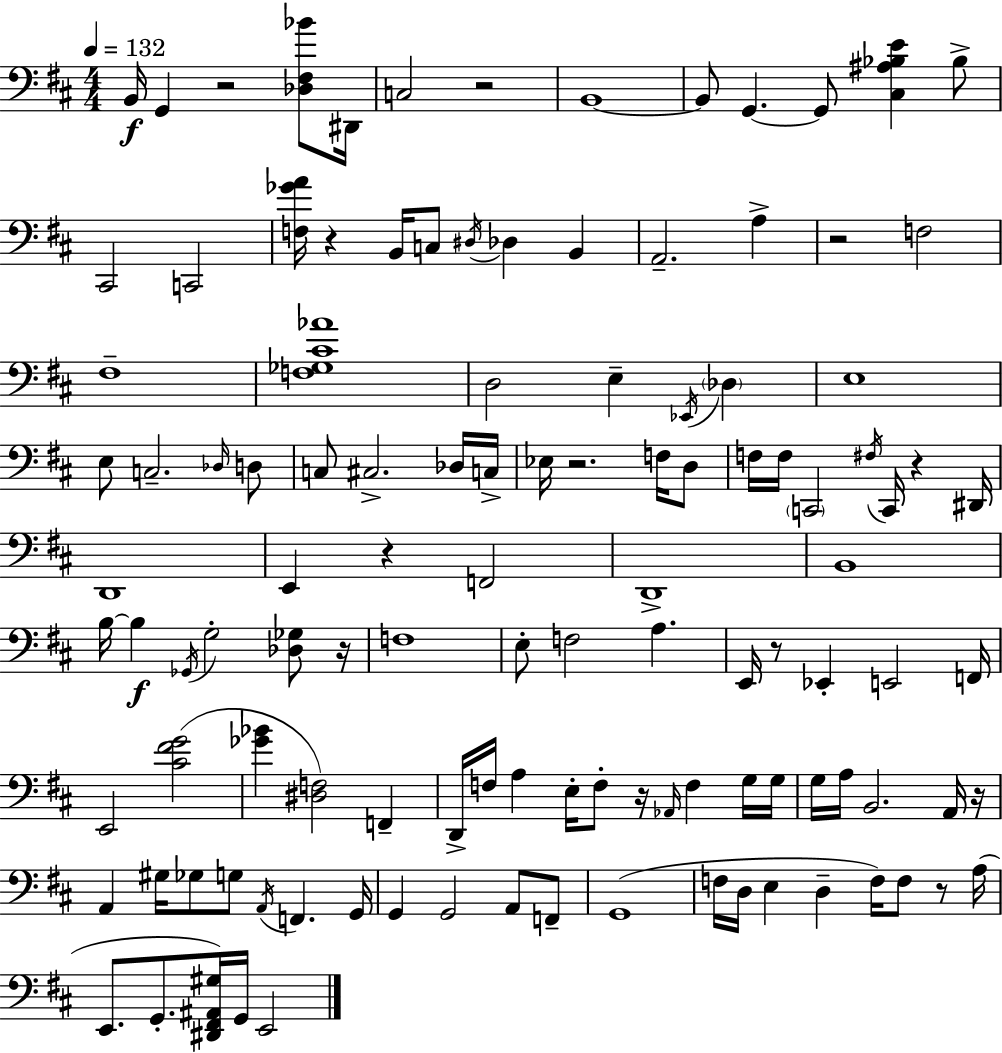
X:1
T:
M:4/4
L:1/8
Q:1/4=132
K:D clef=bass
!f!B,,/2 G,,2 z4 [_D,F,_B] ^D,,/2 | =C,4 z4 | B,,8- | B,, G,,3- G,, [C,^A,_B,E]2 !accent!_B, |
C,,4 =C,,4 | [=F,_GA]/2 z2 B,,/2 =C, {/^D,/2} _D,2 B,,2 | !tenuto!A,,6 !accent!A,2 | z4 =F,4 |
!tenuto!F,8 | [=F,_G,C_A]8 | D,4 !tenuto!E,2 {/_E,,/2} _D,2 | E,8 |
E, !tenuto!=C,6 {_D,/2} =D, | =C, !accent!^C,6 _D,/2 !accent!=C,/2 | _E,/2 z6 =F,/2 D, | =F,/2 =F,/2 =C,,4 {/^F,/2} =C,,/2 z2 ^D,,/2 |
D,,8 | E,,2 z2 =F,,4 | !accent!D,,8 | B,,8 |
B,/2- !f!B,2 {/_G,,/2} .=G,4 [_D,_G,] z/2 | =F,8 | .E, =F,4 A,3 | E,,/2 z ._E,,2 =E,,4 =F,,/2 |
E,,4 ([CFG]4 | [_G_B]2 [^D,=F,]4) !tenuto!=F,,2 | !accent!D,,/2 =F,/2 A,2 .E,/2 .=F, z/2 {_A,,/2} =F,2 G,/2 G,/2 | G,/2 A,/2 B,,6 A,,/2 z/2 |
A,,2 ^G,/2 _G, =G, {/A,,/2} =F,,3 =G,,/2 | G,,2 G,,4 A,, !tenuto!=F,, | (G,,8 | =F,/2 D,/2 E,2 !tenuto!D,2 =F,/2) =F, z (A,/2 |
E,,3/2 .G,,3/2 [^D,,F,,^A,,^G,]/2) =G,,/2 E,,4 |]